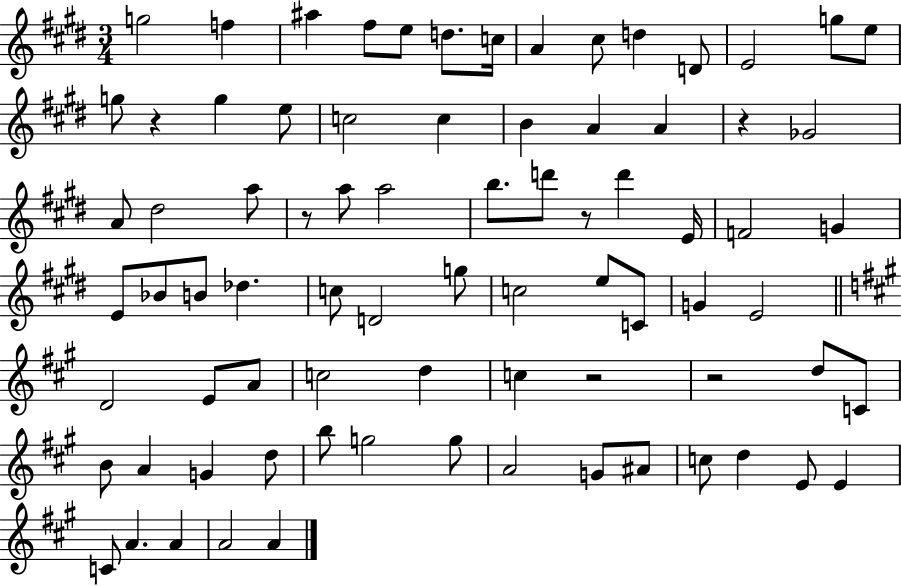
{
  \clef treble
  \numericTimeSignature
  \time 3/4
  \key e \major
  g''2 f''4 | ais''4 fis''8 e''8 d''8. c''16 | a'4 cis''8 d''4 d'8 | e'2 g''8 e''8 | \break g''8 r4 g''4 e''8 | c''2 c''4 | b'4 a'4 a'4 | r4 ges'2 | \break a'8 dis''2 a''8 | r8 a''8 a''2 | b''8. d'''8 r8 d'''4 e'16 | f'2 g'4 | \break e'8 bes'8 b'8 des''4. | c''8 d'2 g''8 | c''2 e''8 c'8 | g'4 e'2 | \break \bar "||" \break \key a \major d'2 e'8 a'8 | c''2 d''4 | c''4 r2 | r2 d''8 c'8 | \break b'8 a'4 g'4 d''8 | b''8 g''2 g''8 | a'2 g'8 ais'8 | c''8 d''4 e'8 e'4 | \break c'8 a'4. a'4 | a'2 a'4 | \bar "|."
}